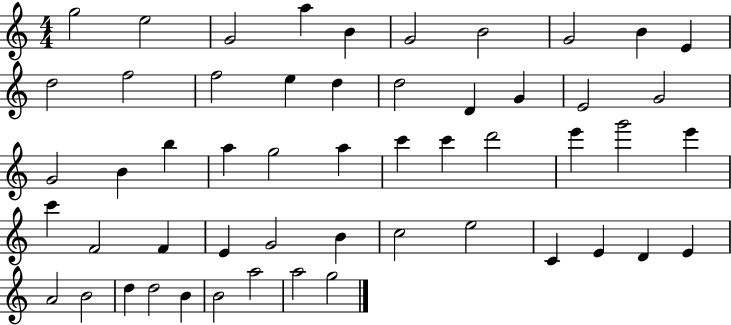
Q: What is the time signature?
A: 4/4